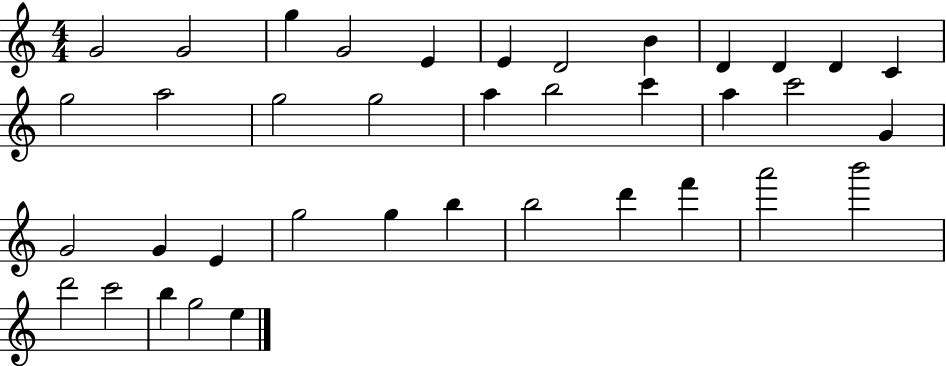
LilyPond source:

{
  \clef treble
  \numericTimeSignature
  \time 4/4
  \key c \major
  g'2 g'2 | g''4 g'2 e'4 | e'4 d'2 b'4 | d'4 d'4 d'4 c'4 | \break g''2 a''2 | g''2 g''2 | a''4 b''2 c'''4 | a''4 c'''2 g'4 | \break g'2 g'4 e'4 | g''2 g''4 b''4 | b''2 d'''4 f'''4 | a'''2 b'''2 | \break d'''2 c'''2 | b''4 g''2 e''4 | \bar "|."
}